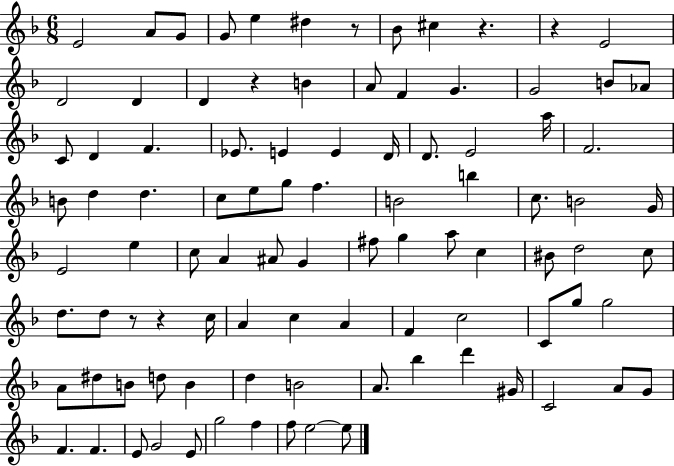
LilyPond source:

{
  \clef treble
  \numericTimeSignature
  \time 6/8
  \key f \major
  e'2 a'8 g'8 | g'8 e''4 dis''4 r8 | bes'8 cis''4 r4. | r4 e'2 | \break d'2 d'4 | d'4 r4 b'4 | a'8 f'4 g'4. | g'2 b'8 aes'8 | \break c'8 d'4 f'4. | ees'8. e'4 e'4 d'16 | d'8. e'2 a''16 | f'2. | \break b'8 d''4 d''4. | c''8 e''8 g''8 f''4. | b'2 b''4 | c''8. b'2 g'16 | \break e'2 e''4 | c''8 a'4 ais'8 g'4 | fis''8 g''4 a''8 c''4 | bis'8 d''2 c''8 | \break d''8. d''8 r8 r4 c''16 | a'4 c''4 a'4 | f'4 c''2 | c'8 g''8 g''2 | \break a'8 dis''8 b'8 d''8 b'4 | d''4 b'2 | a'8. bes''4 d'''4 gis'16 | c'2 a'8 g'8 | \break f'4. f'4. | e'8 g'2 e'8 | g''2 f''4 | f''8 e''2~ e''8 | \break \bar "|."
}